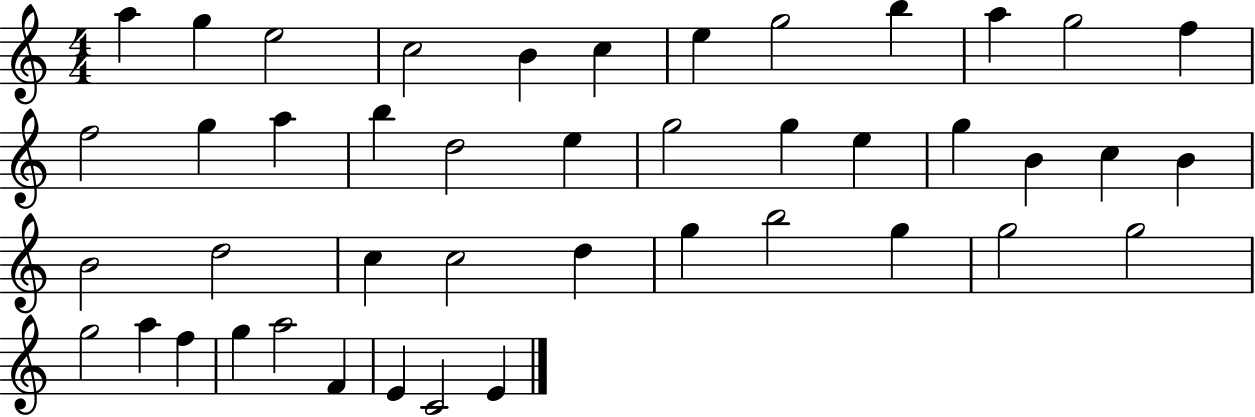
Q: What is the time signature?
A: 4/4